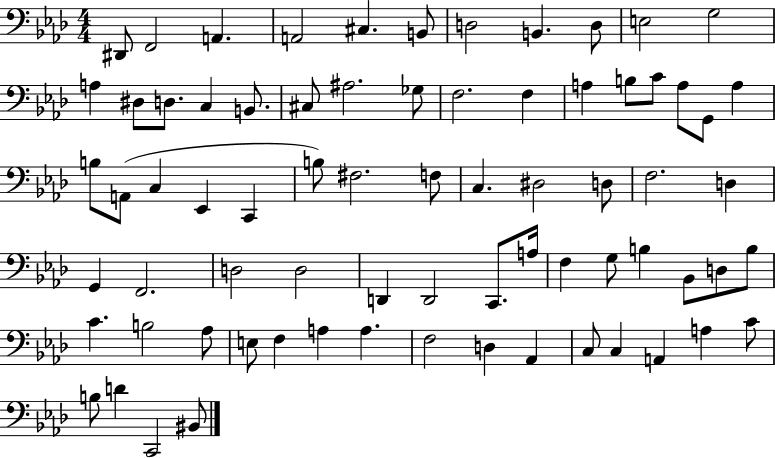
X:1
T:
M:4/4
L:1/8
K:Ab clef=bass
^D,, F,,4 =A,,3 | =A,,4 ^C,3 =B,, | =D,4 =B,,3 =D, | =E,4 G,4 |
=A,2 ^D, =D,3/2 C,2 =B,,3/2 | ^C, ^A,6 _G, | F,6 F,2 | =A,2 =B, C =A, G,, =A,2 |
=B, (=A,, C,2 E,,2 C,,2 | =B,) ^F,6 =F, | C,3 ^D,4 =D, | F,6 =D,2 |
G,,2 F,,6 | =D,4 =D,4 | =D,,2 =D,,4 C,,3/2 =A,/2 | F,2 G, =B,2 _B,, =D, =B, |
C3 =B,4 A, | =E, F,2 =A,2 =A,3 | F,4 =D,2 A,,2 | C, C,2 =A,,2 =A,2 C |
=B, =D2 C,,4 ^B,, |]